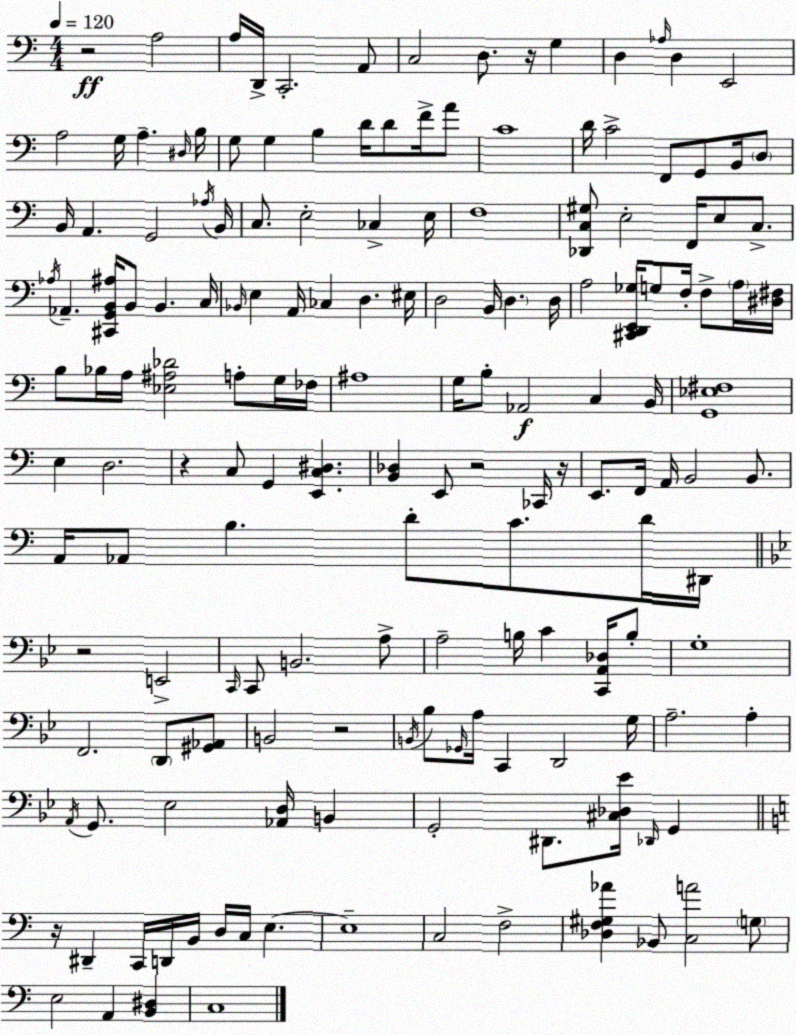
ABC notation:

X:1
T:
M:4/4
L:1/8
Q:1/4=120
K:Am clef=bass
!ff!z4 A,4 | A,/2 !accent!D,,/2 .C,,6 A,, | C,4 D,3/2 z/2 G,2 | D,2 {_A,/2} D,2 E,,4 |
A,4 G,/2 !tenuto!A,3 {^D,/2} B,/2 | G, G,2 B,2 D/2 D !accent!F/2 A | C8 | D/2 !accent!C4 F,, G,, B,,/2 D, |
B,,/2 A,,3 G,,4 {/_A,/2} B,,/2 | C,3/2 .E,4 !accent!_C,2 E,/2 | F,8 | [_D,,C,^G,] .E,4 F,,/2 E, !accent!C,3/2 |
{/_A,/2} !tenuto!_A,,3 [^C,,G,,B,,^A,]/2 B,, B,,3 =C,/2 | {_B,,/2} E,2 A,,/2 _C,2 D,3 ^E,/2 | D,4 B,,/2 D,3 D,/2 | A,4 [^C,,D,,E,,_G,]/2 =G, .F,/2 !accent!F, A,/2 [^D,^F,]/2 |
B, _B,/2 A,/2 [_E,^A,_D]4 .=A, G,/2 _F,/2 | ^A,8 | G,/2 .B, !f!_A,,4 C,2 B,,/2 | [G,,_E,^F,]8 |
E,2 D,6 | z2 C, G,,2 [E,,C,^D,]3 | [B,,_D,]2 E,, z4 _C,,/2 z/2 | E,,3/2 F,,/2 A,,/2 B,,4 B,,3/2 |
A,,/2 _A,, B,3 .D C3/2 D/2 ^D,,/2 ||
K:Bb clef=bass
z4 !accent!=E,,4 | {C,,/2} C,, =B,,6 !accent!A, | !tenuto!A,4 =B,/2 C2 [C,,A,,_D,]/2 .=B, | .G,8 |
F,,6 D,, [^G,,_A,,] | =B,,4 z4 | {/=B,,/2} _B, {_G,,/2} A,/2 C,,2 D,,4 =G,/2 | !tenuto!A,6 .A,2 |
{/A,,/2} G,,3/2 E,4 [_A,,D,]/2 =B,,2 | .G,,4 ^D,,3/2 [^C,_D,E]/2 {_D,,/2} G,,2 ||
K:C clef=bass
z/2 !tenuto!^D,,2 C,,/2 =D,,/2 B,,/2 =D,/2 C,/2 E,3- | !tenuto!E,8 | C,4 !accent!F,4 | [_D,F,^G,_A]2 _B,, [C,=A]4 =G, |
E,4 A,,2 [B,,^D,]2 | C,8 |]